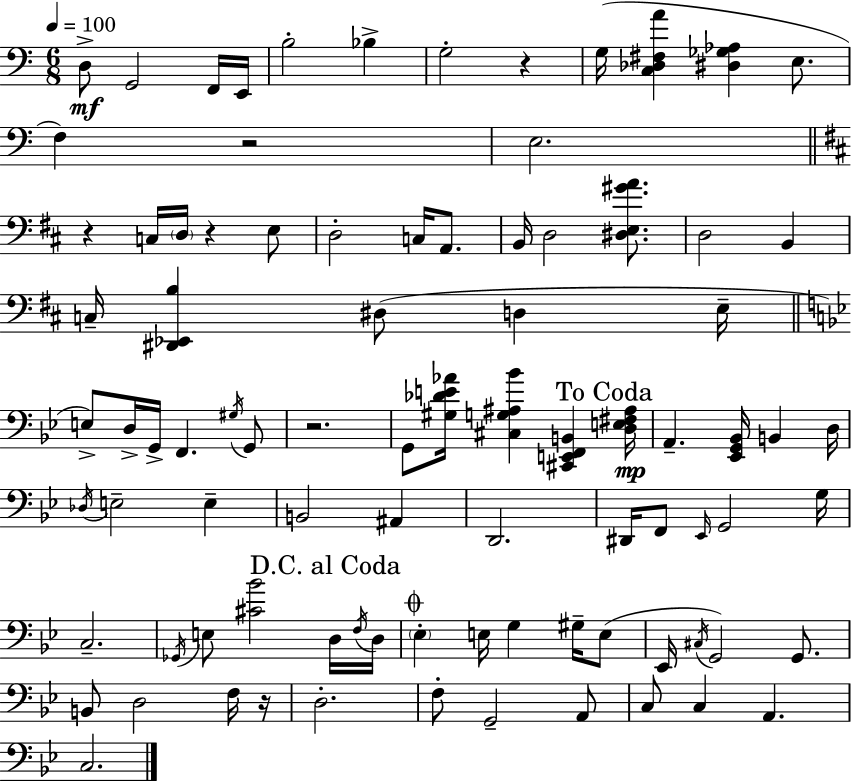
X:1
T:
M:6/8
L:1/8
Q:1/4=100
K:C clef=bass
!mf!!accent!D, G,,4 F,,/2 E,,/2 | .B,4 !accent!_B,2 | .G,4 z2 | (G,/2 [C,_D,^F,A]2 [^D,_G,_A,]2 E,3/2 |
F,2) z4 | E,6 ||
K:D clef=bass
z2 =C,/2 D,/2 z2 E, | .D,4 =C,/2 A,,3/2 | B,,/2 D,4 [^D,E,^GA]3/2 | D,4 B,,2 |
!tenuto!=C,/2 [^D,,_E,,B,]2 (^D, =D,2 !tenuto!=E,/2 ||
K:Bb clef=bass
!accent!=E,) !accent!D,/2 !accent!G,,/2 F,,3 {/^G,/2} =G,, | z6 | G,, [^G,_D=E_A]/2 [^C,=G,^A,B]2 [^C,,=E,,F,,=B,,]2 !mp![=D,=E,^F,^A,]/2 "^To Coda"| !tenuto!A,,3 [E,,G,,B,,]/2 =B,,2 D,/2 |
{/_D,/2} !tenuto!=E,4 !tenuto!=E,2 | =B,,4 ^A,,2 | D,,6 | ^D,,/2 F,, {E,,/2} G,,4 G,/2 |
!tenuto!C,6 | {/_G,,/2} =E, [^CB]4 D,/2 {/F,/2} D,/2 "^D.C. al Coda"| !coda!.E,2 =E,/2 G,2 !tenuto!^G,/2 (=E, | E,,/2 {/^C,/2} G,,4) G,,3/2 |
=B,, D,4 F,/2 z/2 | .D,6 | .F, !tenuto!G,,4 A,, | C, C,2 A,,3 |
C,6 |]